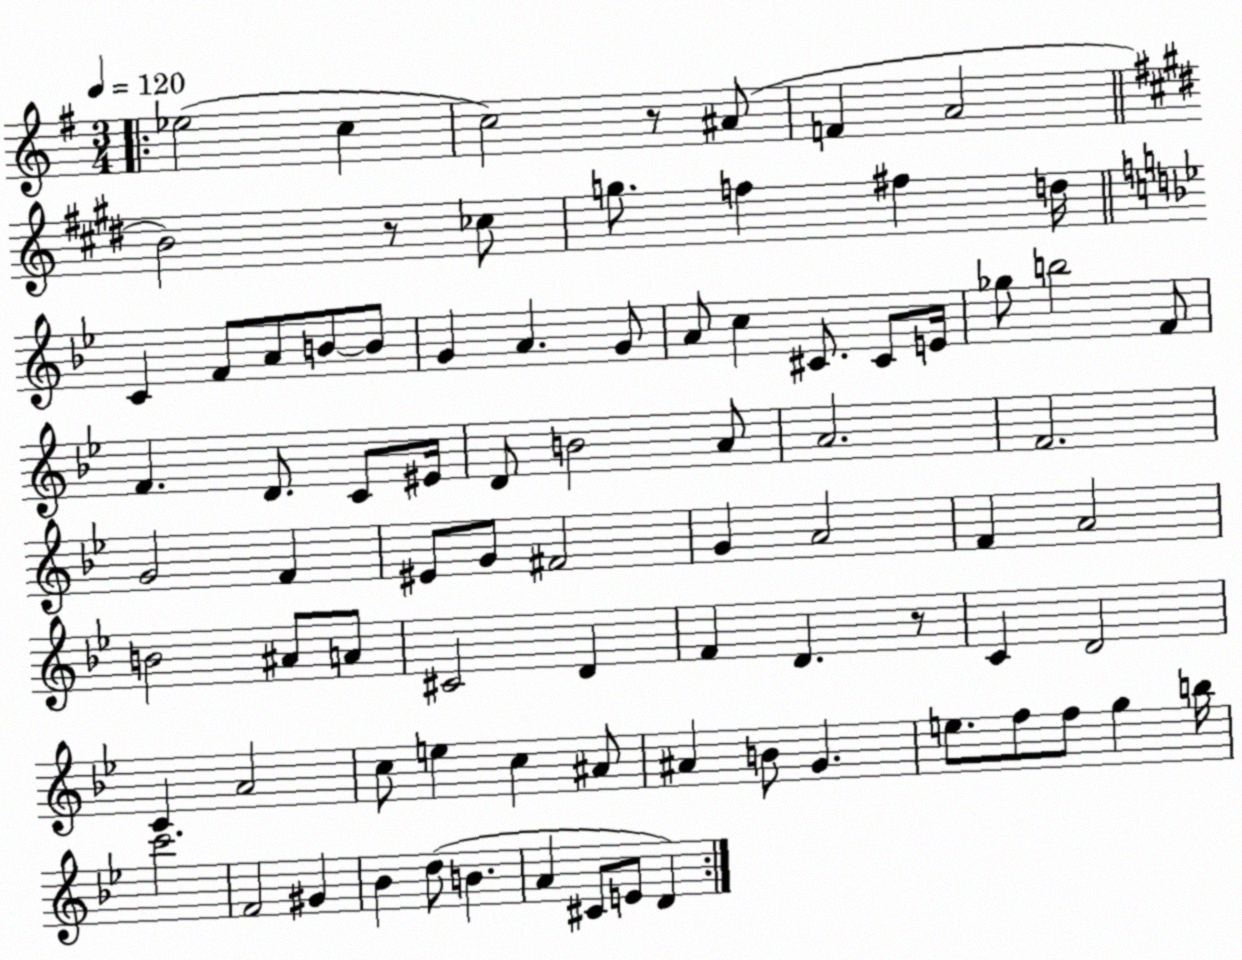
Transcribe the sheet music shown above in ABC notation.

X:1
T:
M:3/4
L:1/8
Q:1/4=120
K:G
|: (_e4 c2 | c4) z (^A | =F2 A4 ||
K:E
B4) z _c | =g3/2 =f2 ^f2 =d/2 ||
K:Gm
C2 F A =B- =B | G2 A3 G | A c2 ^C3/2 ^C =E/2 | _g =b4 F |
F3 D3/2 C ^E/2 | D =B4 A | A6 | F6 |
G4 F2 | ^E G ^F4 | G2 A4 | F2 A4 |
=B4 ^A =A | ^C4 D2 | F2 D3 z | C2 D4 |
C2 A4 | c =e2 c2 ^A | ^A2 =B G3 | =e3/2 f f g2 =b/2 |
c'6 | F4 ^G2 | B2 (d =B3 | A2 ^C =E D2) :|